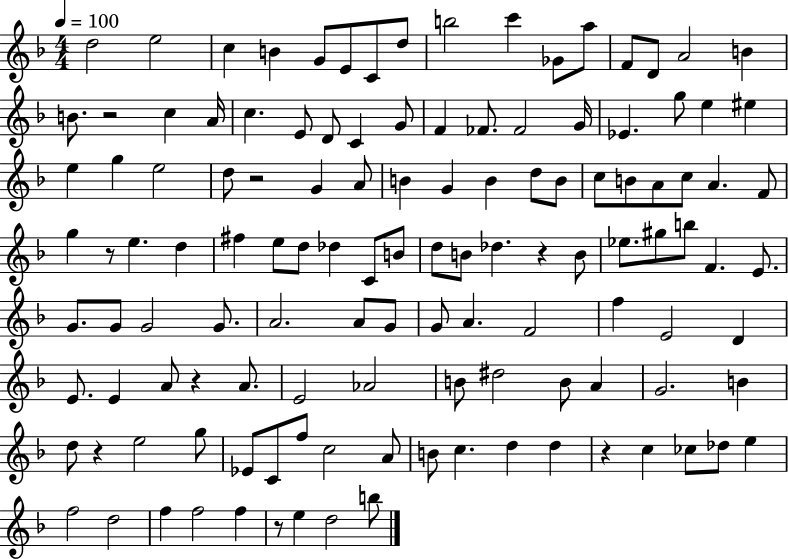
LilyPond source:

{
  \clef treble
  \numericTimeSignature
  \time 4/4
  \key f \major
  \tempo 4 = 100
  d''2 e''2 | c''4 b'4 g'8 e'8 c'8 d''8 | b''2 c'''4 ges'8 a''8 | f'8 d'8 a'2 b'4 | \break b'8. r2 c''4 a'16 | c''4. e'8 d'8 c'4 g'8 | f'4 fes'8. fes'2 g'16 | ees'4. g''8 e''4 eis''4 | \break e''4 g''4 e''2 | d''8 r2 g'4 a'8 | b'4 g'4 b'4 d''8 b'8 | c''8 b'8 a'8 c''8 a'4. f'8 | \break g''4 r8 e''4. d''4 | fis''4 e''8 d''8 des''4 c'8 b'8 | d''8 b'8 des''4. r4 b'8 | ees''8. gis''8 b''8 f'4. e'8. | \break g'8. g'8 g'2 g'8. | a'2. a'8 g'8 | g'8 a'4. f'2 | f''4 e'2 d'4 | \break e'8. e'4 a'8 r4 a'8. | e'2 aes'2 | b'8 dis''2 b'8 a'4 | g'2. b'4 | \break d''8 r4 e''2 g''8 | ees'8 c'8 f''8 c''2 a'8 | b'8 c''4. d''4 d''4 | r4 c''4 ces''8 des''8 e''4 | \break f''2 d''2 | f''4 f''2 f''4 | r8 e''4 d''2 b''8 | \bar "|."
}